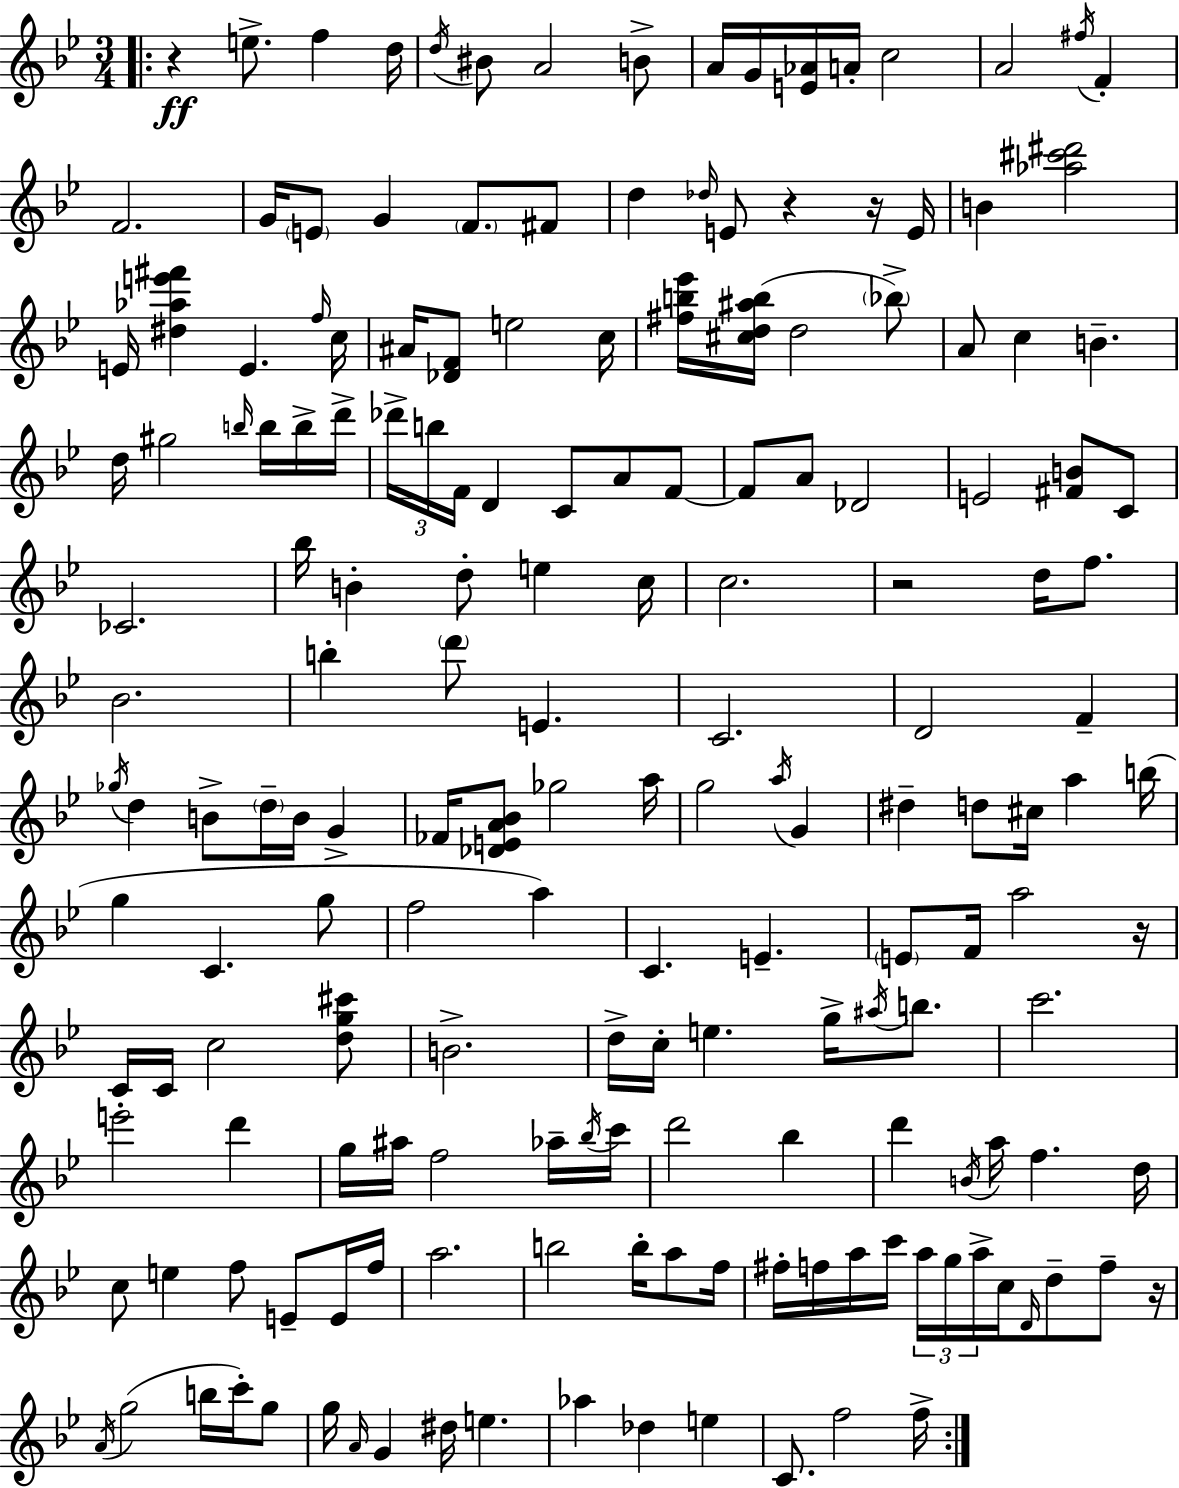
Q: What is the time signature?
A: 3/4